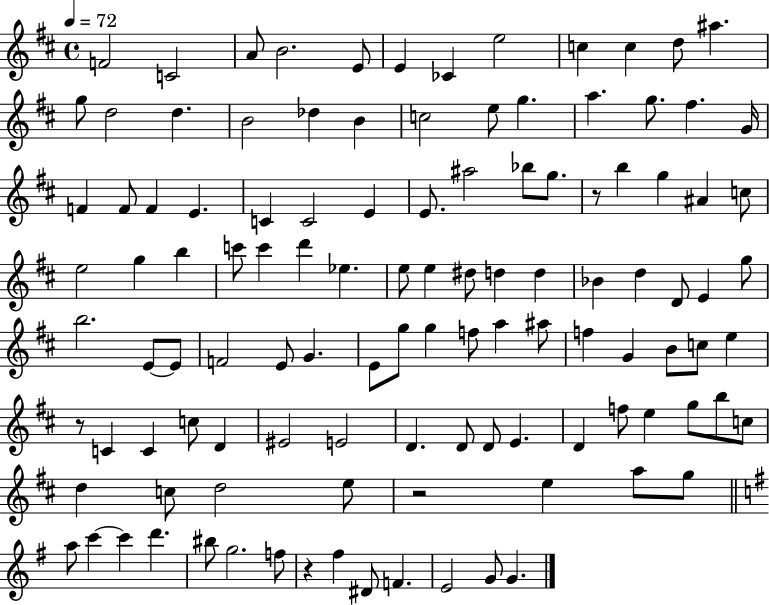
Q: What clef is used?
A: treble